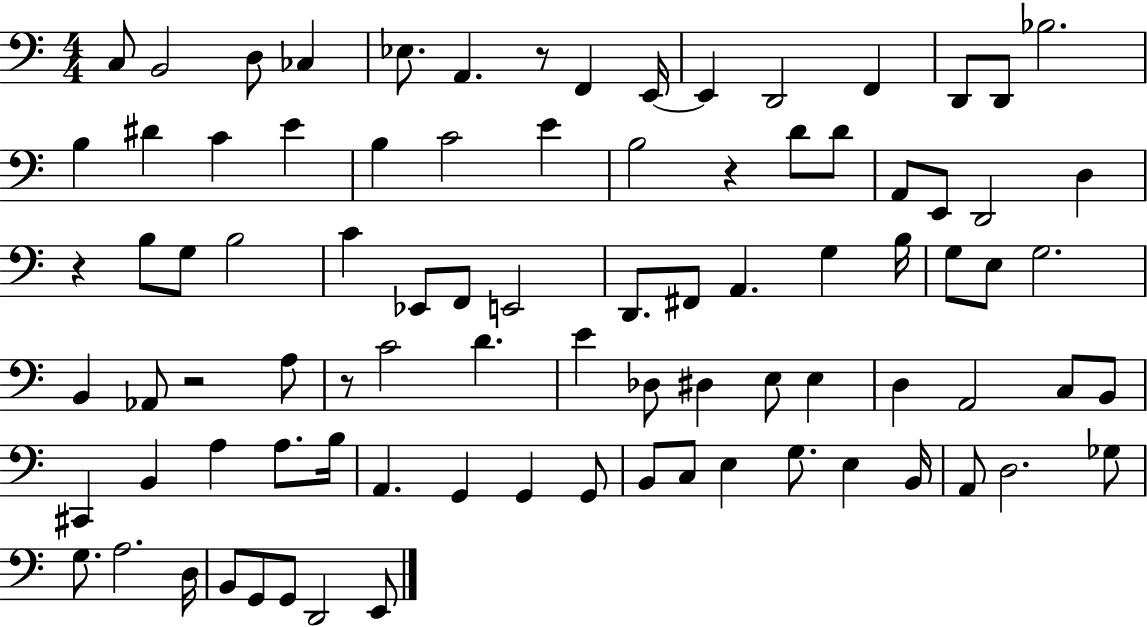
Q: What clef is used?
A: bass